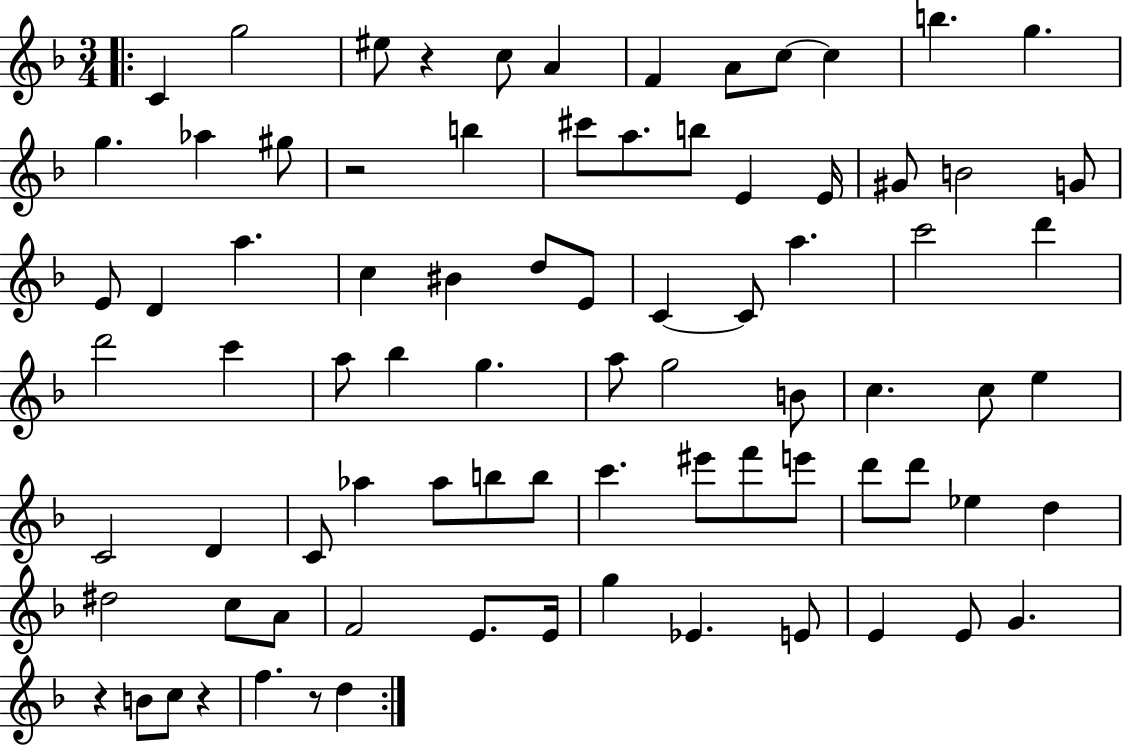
{
  \clef treble
  \numericTimeSignature
  \time 3/4
  \key f \major
  \repeat volta 2 { \bar ".|:" c'4 g''2 | eis''8 r4 c''8 a'4 | f'4 a'8 c''8~ c''4 | b''4. g''4. | \break g''4. aes''4 gis''8 | r2 b''4 | cis'''8 a''8. b''8 e'4 e'16 | gis'8 b'2 g'8 | \break e'8 d'4 a''4. | c''4 bis'4 d''8 e'8 | c'4~ c'8 a''4. | c'''2 d'''4 | \break d'''2 c'''4 | a''8 bes''4 g''4. | a''8 g''2 b'8 | c''4. c''8 e''4 | \break c'2 d'4 | c'8 aes''4 aes''8 b''8 b''8 | c'''4. eis'''8 f'''8 e'''8 | d'''8 d'''8 ees''4 d''4 | \break dis''2 c''8 a'8 | f'2 e'8. e'16 | g''4 ees'4. e'8 | e'4 e'8 g'4. | \break r4 b'8 c''8 r4 | f''4. r8 d''4 | }
}